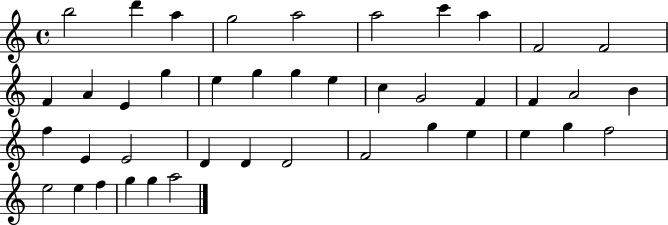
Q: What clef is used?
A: treble